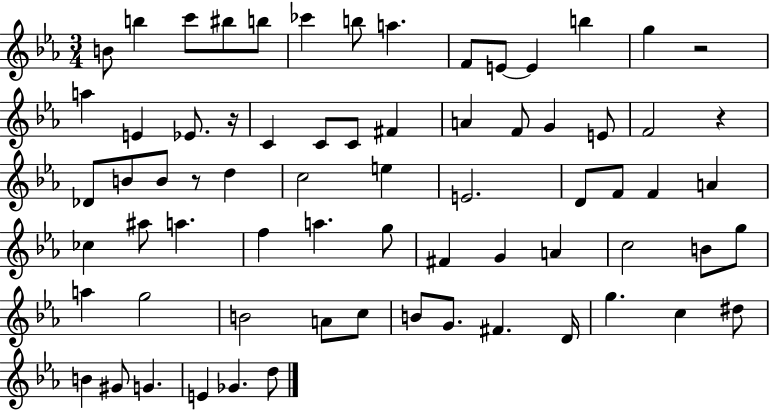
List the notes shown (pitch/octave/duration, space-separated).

B4/e B5/q C6/e B#5/e B5/e Cb6/q B5/e A5/q. F4/e E4/e E4/q B5/q G5/q R/h A5/q E4/q Eb4/e. R/s C4/q C4/e C4/e F#4/q A4/q F4/e G4/q E4/e F4/h R/q Db4/e B4/e B4/e R/e D5/q C5/h E5/q E4/h. D4/e F4/e F4/q A4/q Cb5/q A#5/e A5/q. F5/q A5/q. G5/e F#4/q G4/q A4/q C5/h B4/e G5/e A5/q G5/h B4/h A4/e C5/e B4/e G4/e. F#4/q. D4/s G5/q. C5/q D#5/e B4/q G#4/e G4/q. E4/q Gb4/q. D5/e